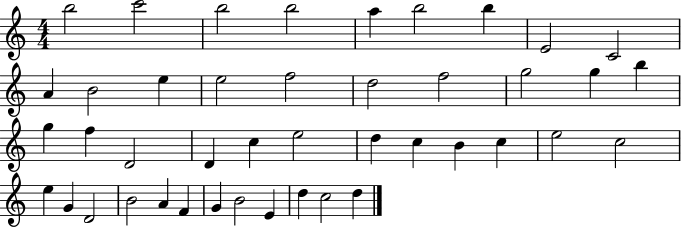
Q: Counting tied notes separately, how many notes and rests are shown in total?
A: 43